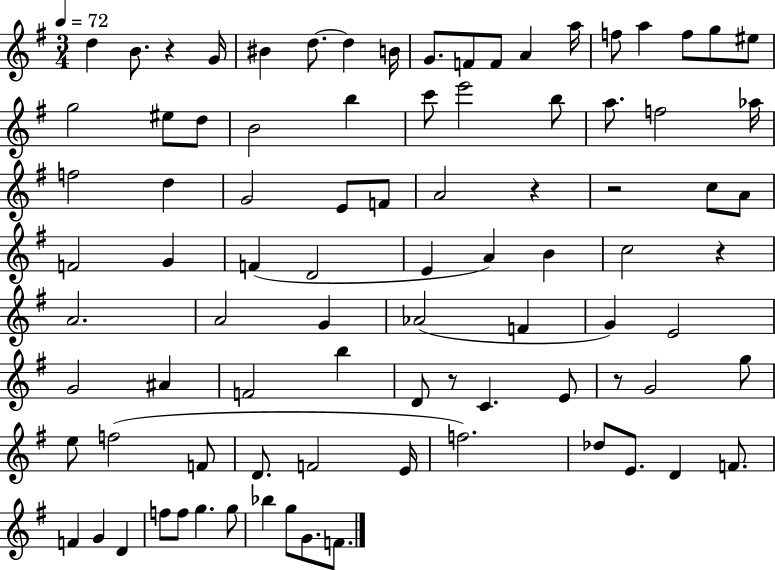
D5/q B4/e. R/q G4/s B#4/q D5/e. D5/q B4/s G4/e. F4/e F4/e A4/q A5/s F5/e A5/q F5/e G5/e E#5/e G5/h E#5/e D5/e B4/h B5/q C6/e E6/h B5/e A5/e. F5/h Ab5/s F5/h D5/q G4/h E4/e F4/e A4/h R/q R/h C5/e A4/e F4/h G4/q F4/q D4/h E4/q A4/q B4/q C5/h R/q A4/h. A4/h G4/q Ab4/h F4/q G4/q E4/h G4/h A#4/q F4/h B5/q D4/e R/e C4/q. E4/e R/e G4/h G5/e E5/e F5/h F4/e D4/e. F4/h E4/s F5/h. Db5/e E4/e. D4/q F4/e. F4/q G4/q D4/q F5/e F5/e G5/q. G5/e Bb5/q G5/e G4/e. F4/e.